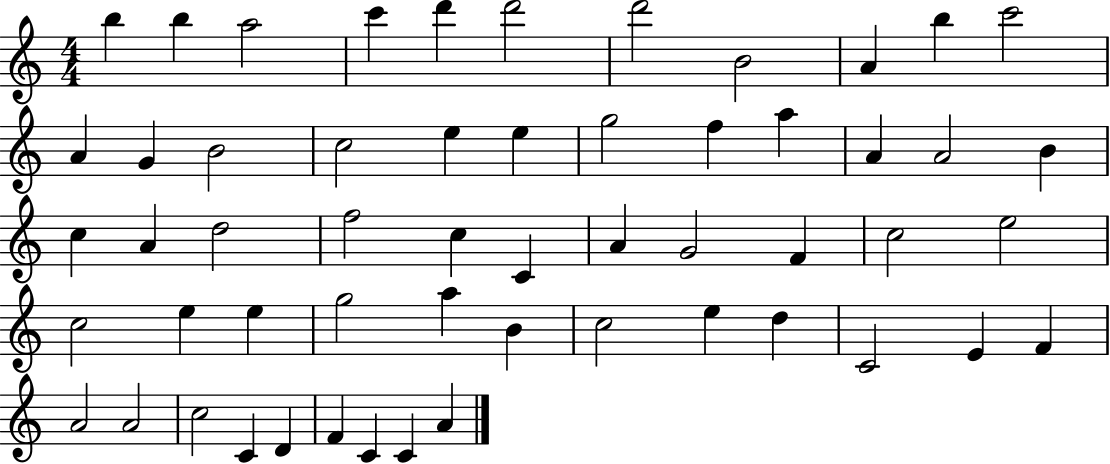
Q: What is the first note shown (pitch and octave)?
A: B5